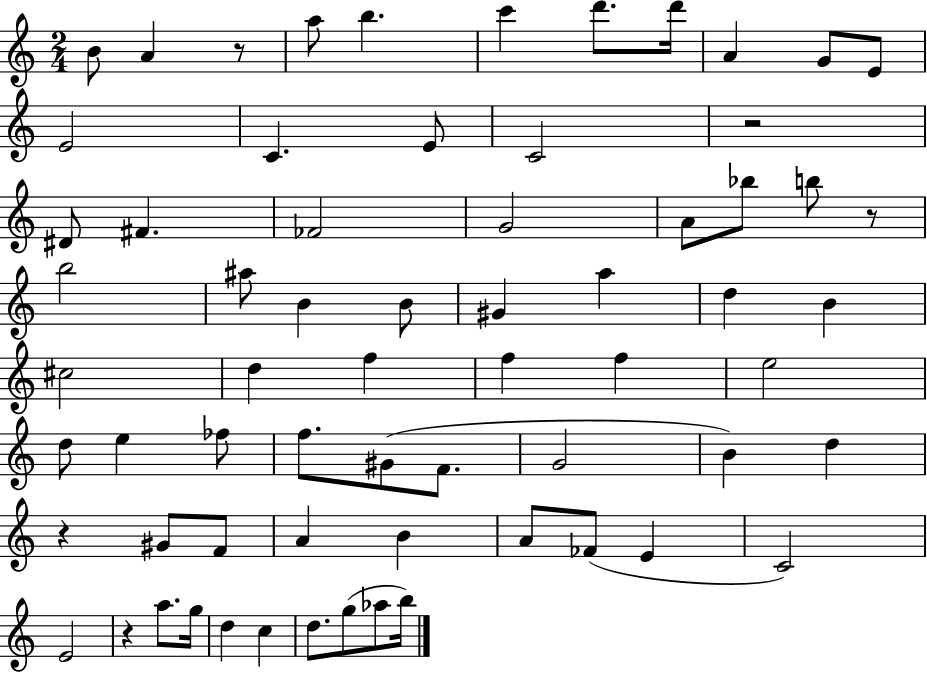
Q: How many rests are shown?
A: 5